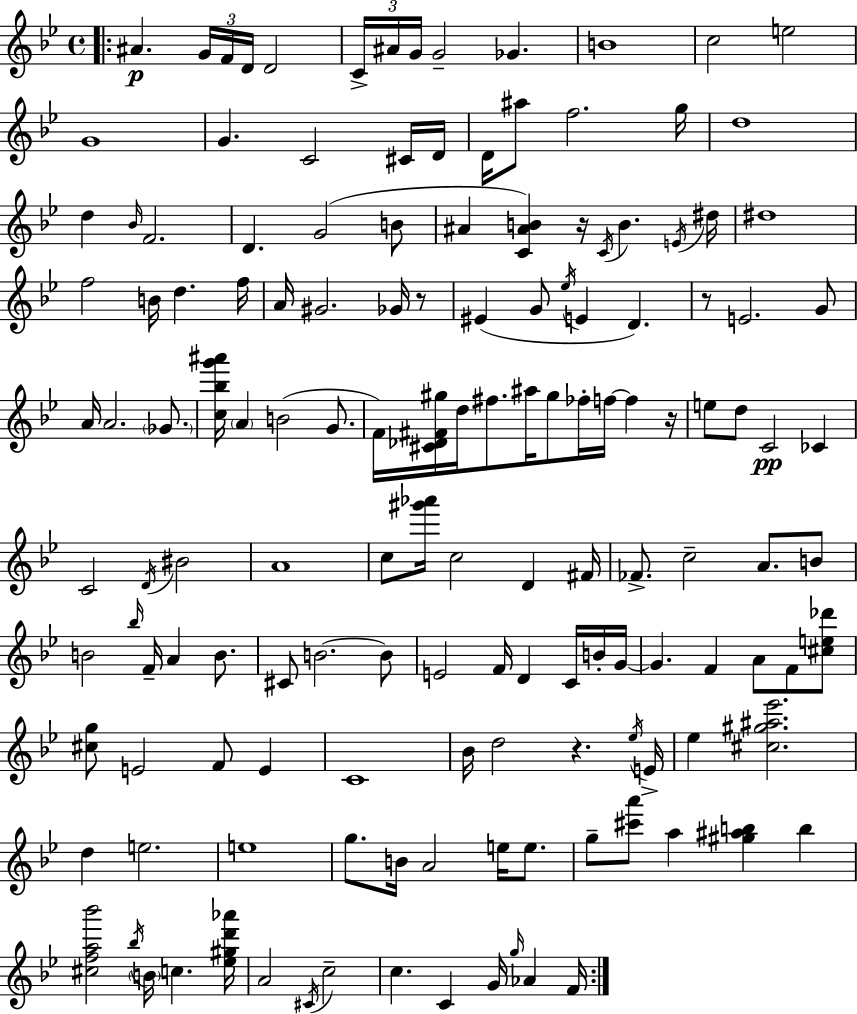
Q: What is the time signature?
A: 4/4